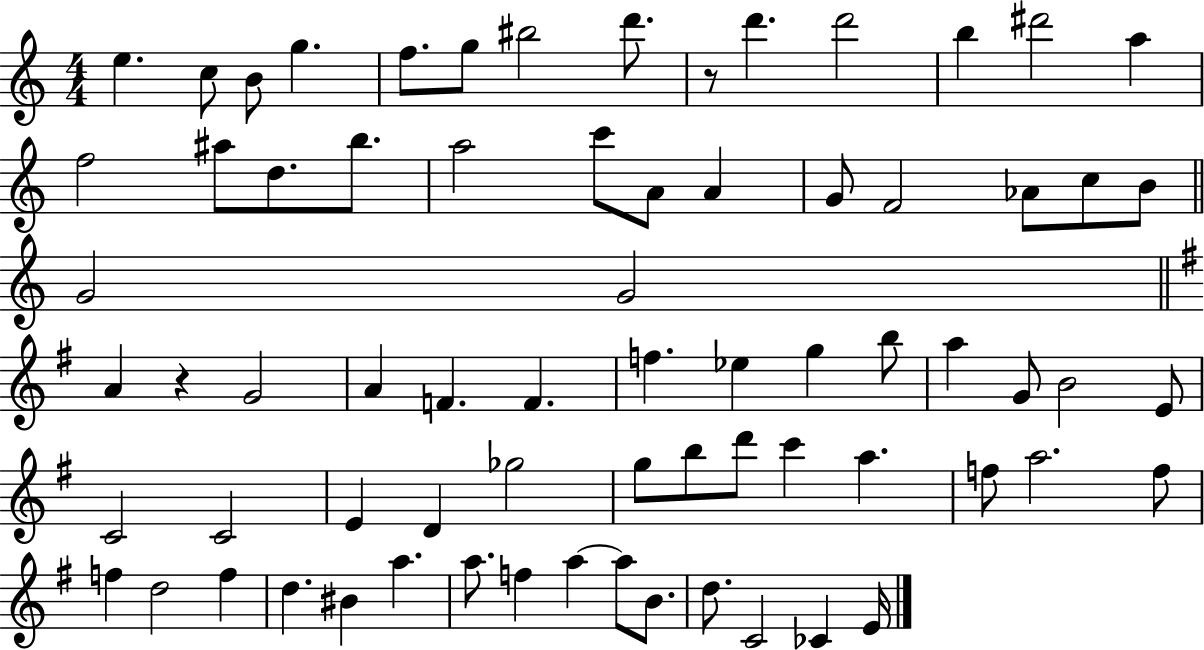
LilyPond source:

{
  \clef treble
  \numericTimeSignature
  \time 4/4
  \key c \major
  e''4. c''8 b'8 g''4. | f''8. g''8 bis''2 d'''8. | r8 d'''4. d'''2 | b''4 dis'''2 a''4 | \break f''2 ais''8 d''8. b''8. | a''2 c'''8 a'8 a'4 | g'8 f'2 aes'8 c''8 b'8 | \bar "||" \break \key c \major g'2 g'2 | \bar "||" \break \key e \minor a'4 r4 g'2 | a'4 f'4. f'4. | f''4. ees''4 g''4 b''8 | a''4 g'8 b'2 e'8 | \break c'2 c'2 | e'4 d'4 ges''2 | g''8 b''8 d'''8 c'''4 a''4. | f''8 a''2. f''8 | \break f''4 d''2 f''4 | d''4. bis'4 a''4. | a''8. f''4 a''4~ a''8 b'8. | d''8. c'2 ces'4 e'16 | \break \bar "|."
}